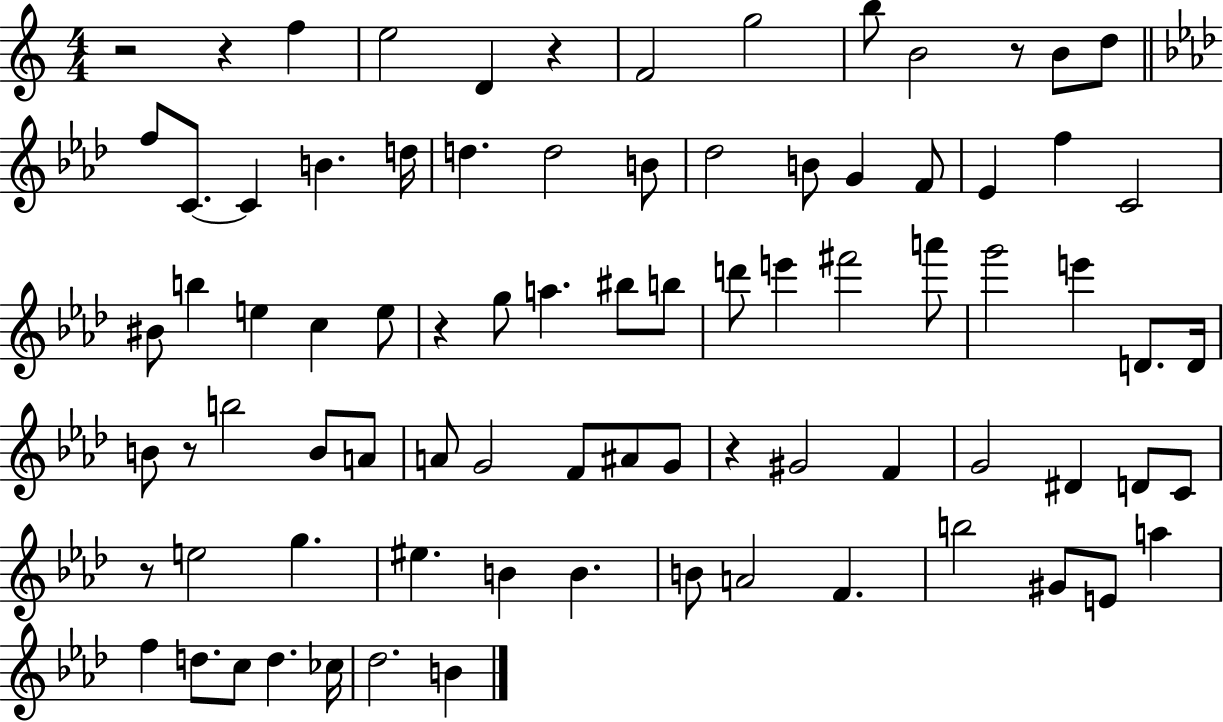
{
  \clef treble
  \numericTimeSignature
  \time 4/4
  \key c \major
  r2 r4 f''4 | e''2 d'4 r4 | f'2 g''2 | b''8 b'2 r8 b'8 d''8 | \break \bar "||" \break \key aes \major f''8 c'8.~ c'4 b'4. d''16 | d''4. d''2 b'8 | des''2 b'8 g'4 f'8 | ees'4 f''4 c'2 | \break bis'8 b''4 e''4 c''4 e''8 | r4 g''8 a''4. bis''8 b''8 | d'''8 e'''4 fis'''2 a'''8 | g'''2 e'''4 d'8. d'16 | \break b'8 r8 b''2 b'8 a'8 | a'8 g'2 f'8 ais'8 g'8 | r4 gis'2 f'4 | g'2 dis'4 d'8 c'8 | \break r8 e''2 g''4. | eis''4. b'4 b'4. | b'8 a'2 f'4. | b''2 gis'8 e'8 a''4 | \break f''4 d''8. c''8 d''4. ces''16 | des''2. b'4 | \bar "|."
}